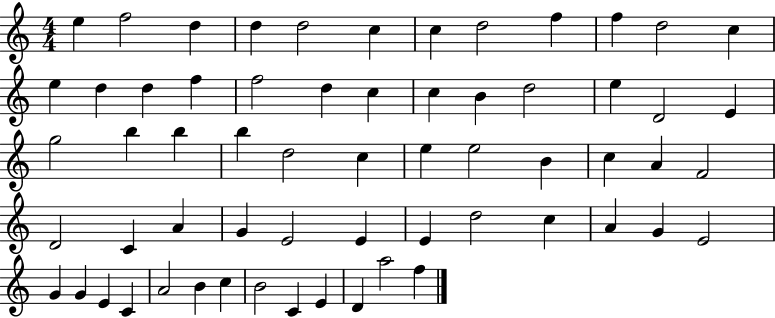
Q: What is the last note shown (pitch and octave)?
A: F5